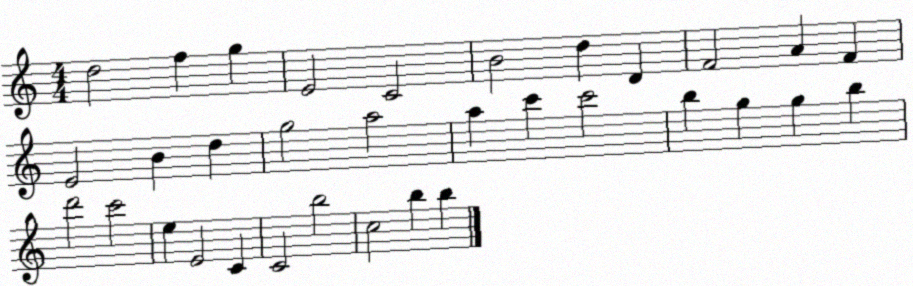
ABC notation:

X:1
T:
M:4/4
L:1/8
K:C
d4 f2 g2 | E4 C4 | B4 d2 D2 | F4 A2 F2 |
E4 B2 d2 | g4 a4 | a2 c'2 c'4 | b2 g2 g2 b2 |
d'4 c'4 | e2 E4 C2 | C4 b4 | c4 b2 b2 |]